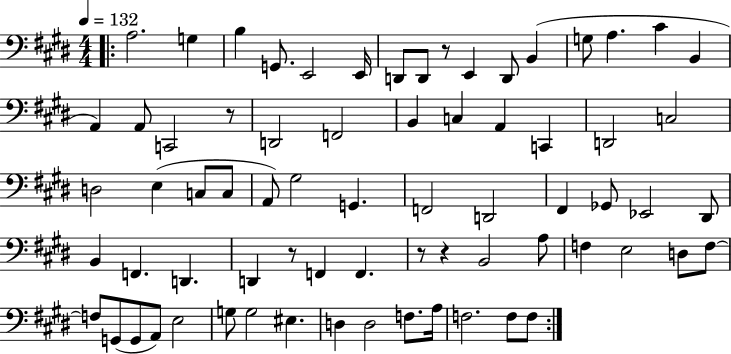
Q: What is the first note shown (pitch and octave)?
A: A3